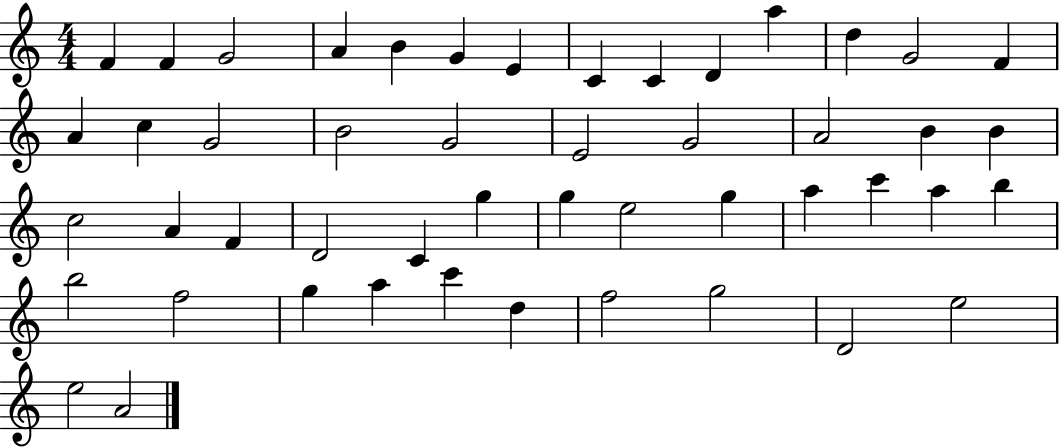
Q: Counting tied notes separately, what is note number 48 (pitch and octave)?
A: E5